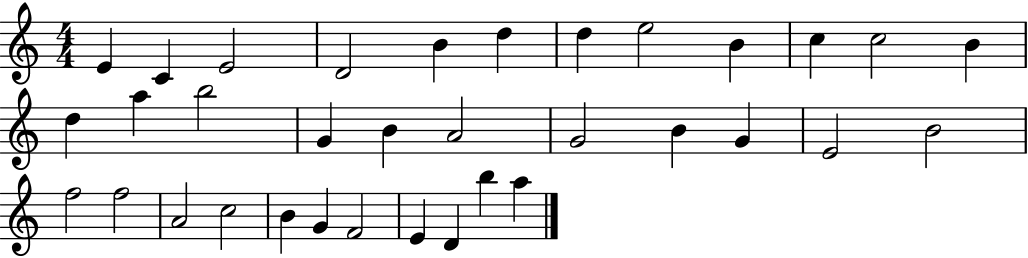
{
  \clef treble
  \numericTimeSignature
  \time 4/4
  \key c \major
  e'4 c'4 e'2 | d'2 b'4 d''4 | d''4 e''2 b'4 | c''4 c''2 b'4 | \break d''4 a''4 b''2 | g'4 b'4 a'2 | g'2 b'4 g'4 | e'2 b'2 | \break f''2 f''2 | a'2 c''2 | b'4 g'4 f'2 | e'4 d'4 b''4 a''4 | \break \bar "|."
}